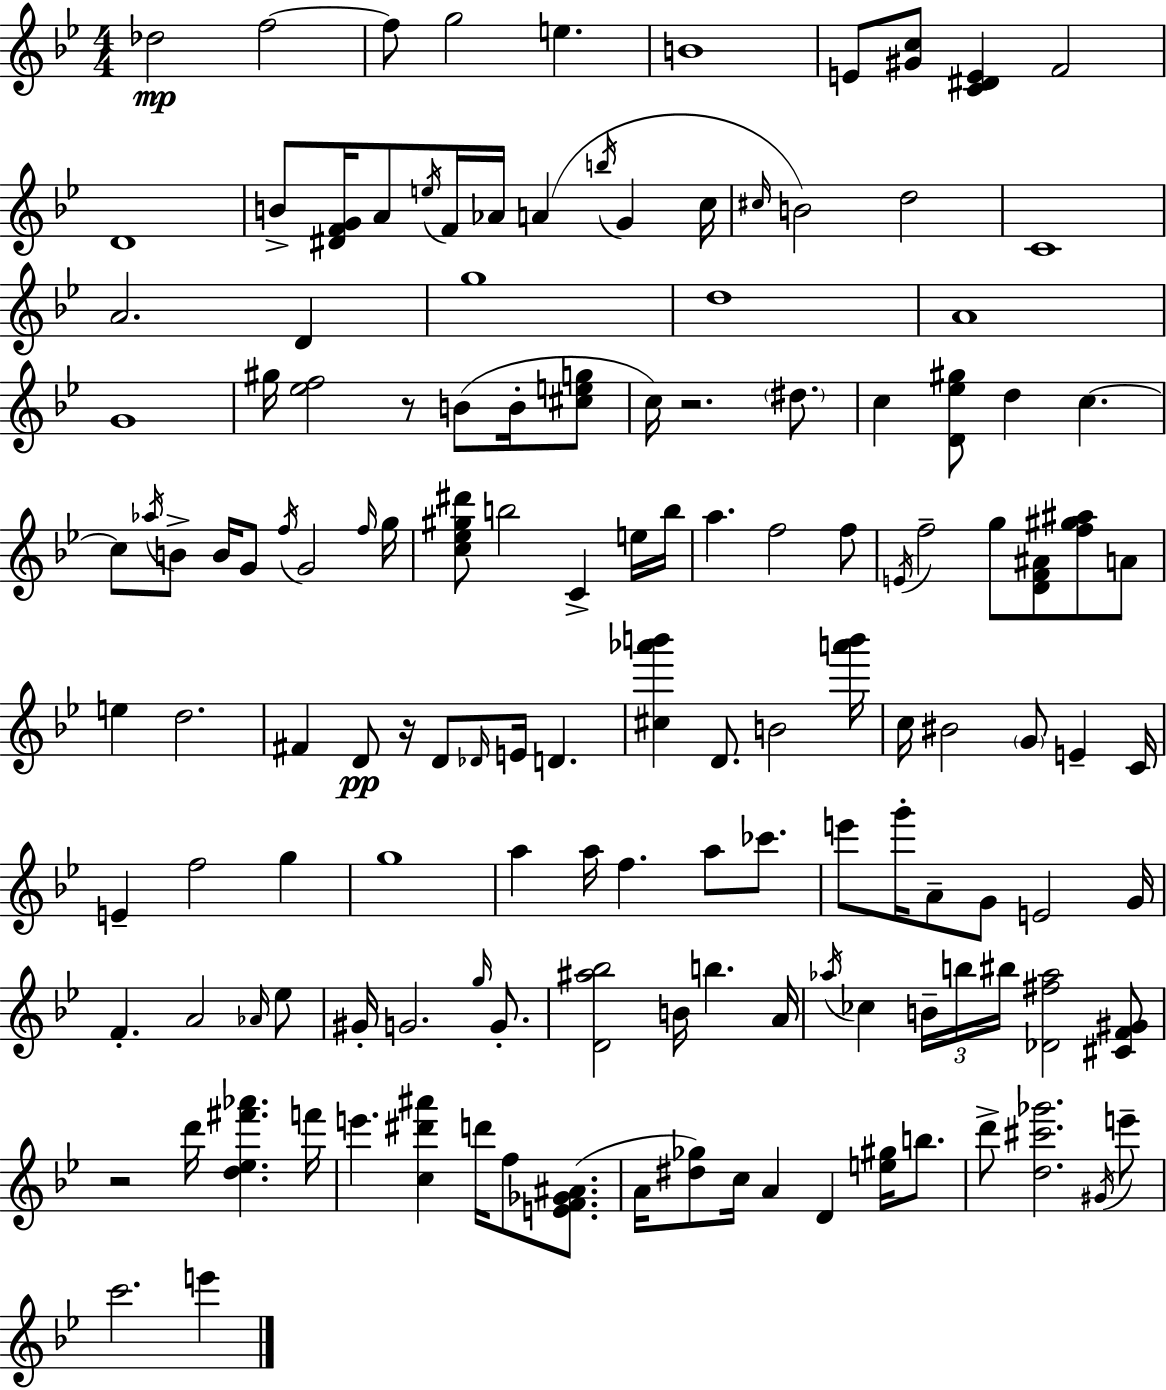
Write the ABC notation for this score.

X:1
T:
M:4/4
L:1/8
K:Gm
!mp!_d4 f4- | f g4 =e3 | =B8 | =E [^Gc] [C^D=E]2 F4 |
D8 | !accent!=B [^DFG]/2 A {/=e/2} F/2 _A/2 (=A2 {/=b/2} G2 c/2 | {^c/2} =B4) d4 | C8 |
A6 D2 | g8 | d8 | A8 |
G8 | ^g/2 [ef]4 z (=B .=B/2 [^c=e=g] | c/2) z6 ^d3/2 | c2 [De^g] d2 c3- |
c {/_a/2} !accent!=B =B/2 G {/f/2} G4 {f/2} g/2 | [ce^g^d'] =b4 !accent!C2 =e/2 =b/2 | a3 f4 f | {/=E/2} !tenuto!f4 g [DF^A] [f^g^a] =A |
=e2 d6 | ^F2 !pp!D z/2 D {_D/2} =E/2 =D3 | [^c_a'=b']2 D3/2 =B4 [=a'=b']/2 | c/2 ^B4 G !tenuto!=E2 C/2 |
!tenuto!=E2 f4 g2 | g8 | a2 a/2 f3 a _c'3/2 | =e' .g'/2 !tenuto!A G =E4 G/2 |
.F3 A4 {_A/2} e | .^G/2 =G6 {=g/2} .=G3/2 | [D^ab]4 =B/2 =b3 =A/2 | {/_a/2} _c2 (3!tenuto!=B/2 =b/2 ^b/2 [_D^f_a]4 [^C=F^G] |
z4 d'/2 [de^f'_a']3 =f'/2 | =e'3 [c^d'^a']2 =d'/2 f ([=EF_G^A]3/2 | A/2 [^d_g]) c/2 A2 =D2 [=e^g]/2 =b3/2 | !accent!d' [d^c'_g']6 {/^G/2} !tenuto!=e' |
c'6 =e'2 |]